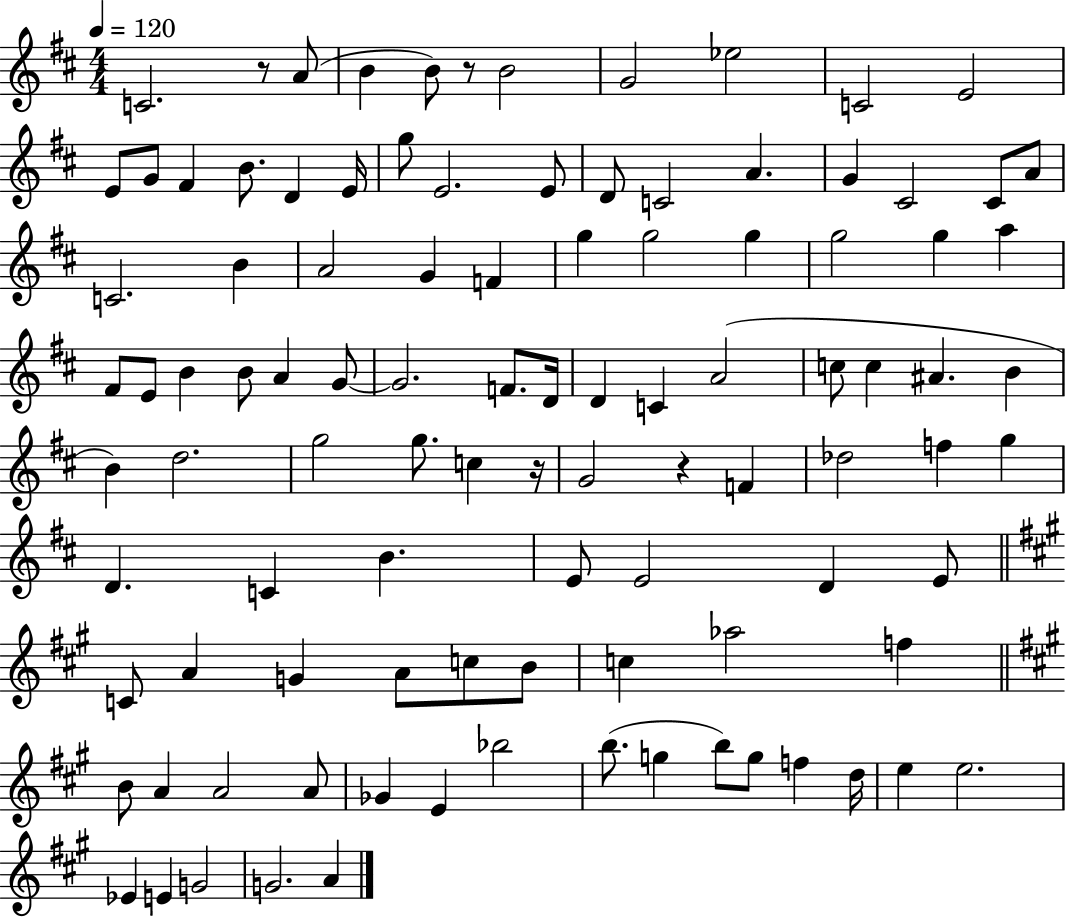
{
  \clef treble
  \numericTimeSignature
  \time 4/4
  \key d \major
  \tempo 4 = 120
  c'2. r8 a'8( | b'4 b'8) r8 b'2 | g'2 ees''2 | c'2 e'2 | \break e'8 g'8 fis'4 b'8. d'4 e'16 | g''8 e'2. e'8 | d'8 c'2 a'4. | g'4 cis'2 cis'8 a'8 | \break c'2. b'4 | a'2 g'4 f'4 | g''4 g''2 g''4 | g''2 g''4 a''4 | \break fis'8 e'8 b'4 b'8 a'4 g'8~ | g'2. f'8. d'16 | d'4 c'4 a'2( | c''8 c''4 ais'4. b'4 | \break b'4) d''2. | g''2 g''8. c''4 r16 | g'2 r4 f'4 | des''2 f''4 g''4 | \break d'4. c'4 b'4. | e'8 e'2 d'4 e'8 | \bar "||" \break \key a \major c'8 a'4 g'4 a'8 c''8 b'8 | c''4 aes''2 f''4 | \bar "||" \break \key a \major b'8 a'4 a'2 a'8 | ges'4 e'4 bes''2 | b''8.( g''4 b''8) g''8 f''4 d''16 | e''4 e''2. | \break ees'4 e'4 g'2 | g'2. a'4 | \bar "|."
}